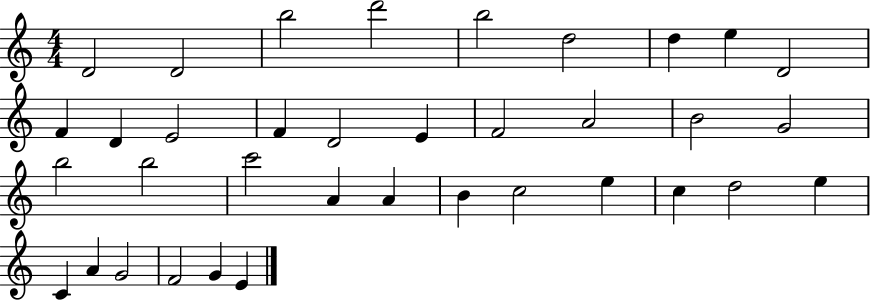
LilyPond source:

{
  \clef treble
  \numericTimeSignature
  \time 4/4
  \key c \major
  d'2 d'2 | b''2 d'''2 | b''2 d''2 | d''4 e''4 d'2 | \break f'4 d'4 e'2 | f'4 d'2 e'4 | f'2 a'2 | b'2 g'2 | \break b''2 b''2 | c'''2 a'4 a'4 | b'4 c''2 e''4 | c''4 d''2 e''4 | \break c'4 a'4 g'2 | f'2 g'4 e'4 | \bar "|."
}